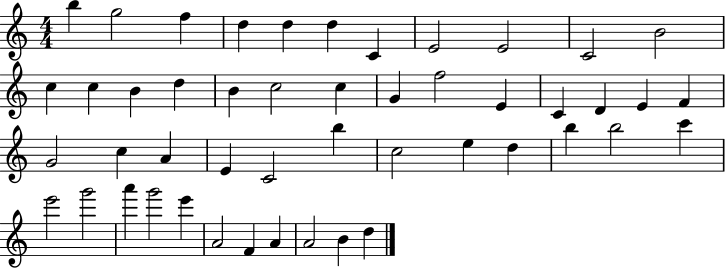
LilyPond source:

{
  \clef treble
  \numericTimeSignature
  \time 4/4
  \key c \major
  b''4 g''2 f''4 | d''4 d''4 d''4 c'4 | e'2 e'2 | c'2 b'2 | \break c''4 c''4 b'4 d''4 | b'4 c''2 c''4 | g'4 f''2 e'4 | c'4 d'4 e'4 f'4 | \break g'2 c''4 a'4 | e'4 c'2 b''4 | c''2 e''4 d''4 | b''4 b''2 c'''4 | \break e'''2 g'''2 | a'''4 g'''2 e'''4 | a'2 f'4 a'4 | a'2 b'4 d''4 | \break \bar "|."
}